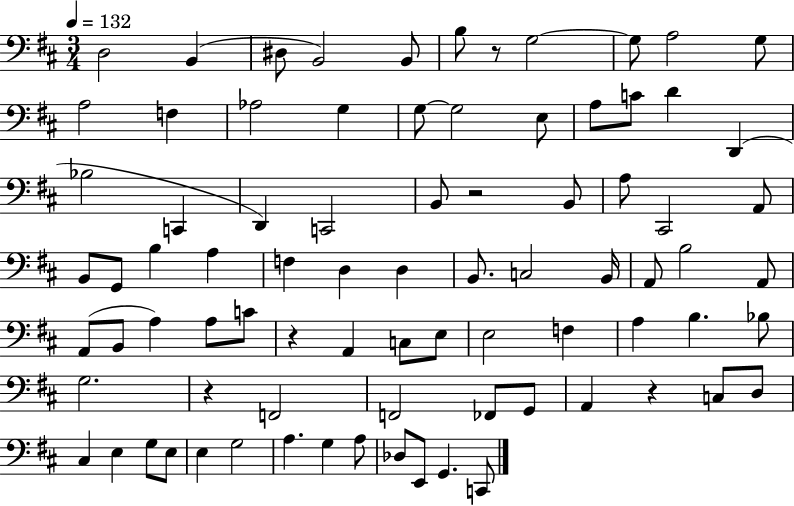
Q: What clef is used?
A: bass